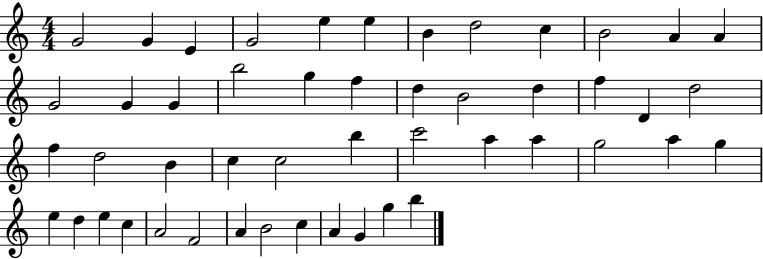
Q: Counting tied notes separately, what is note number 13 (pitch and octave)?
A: G4